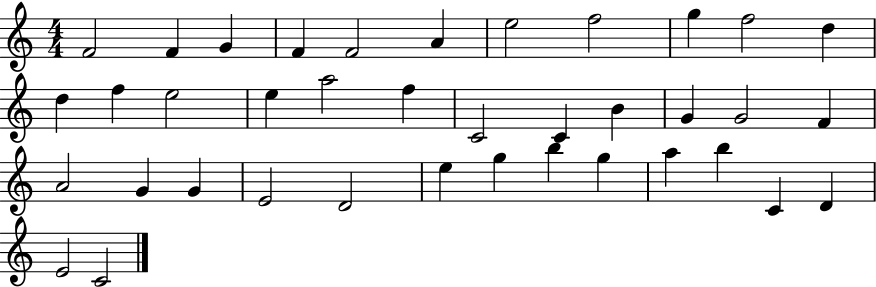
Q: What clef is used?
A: treble